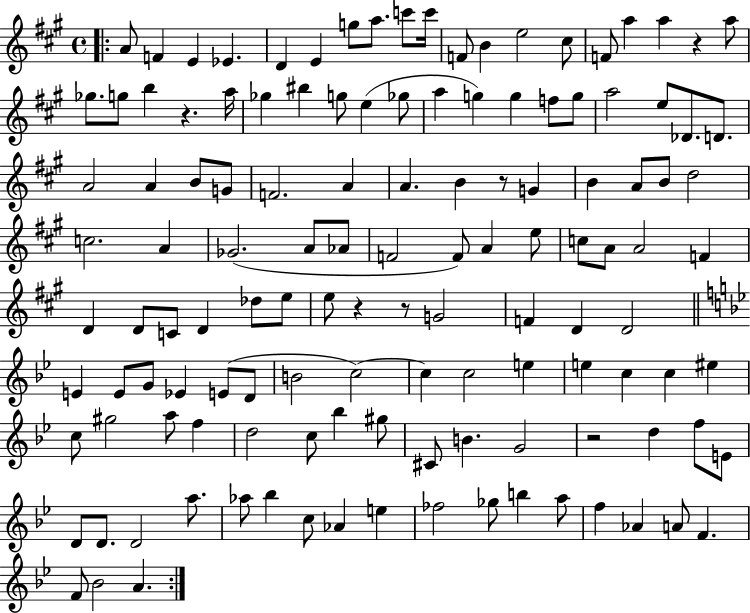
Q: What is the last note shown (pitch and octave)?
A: A4